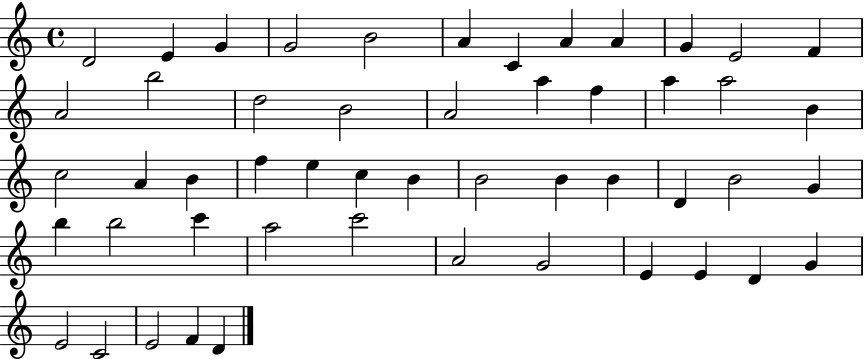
X:1
T:
M:C
L:1/8
K:C
D4 E2 G2 | G4 B4 | A2 C2 A2 A2 | G2 E4 F2 |
A4 b4 | d4 B4 | A4 a2 f2 | a2 a4 B2 |
c4 A2 B2 | f2 e2 c2 B2 | B4 B2 B2 | D2 B4 G2 |
b2 b4 c'2 | a4 c'4 | A4 G4 | E2 E2 D2 G2 |
E4 C4 | E4 F2 D2 |]